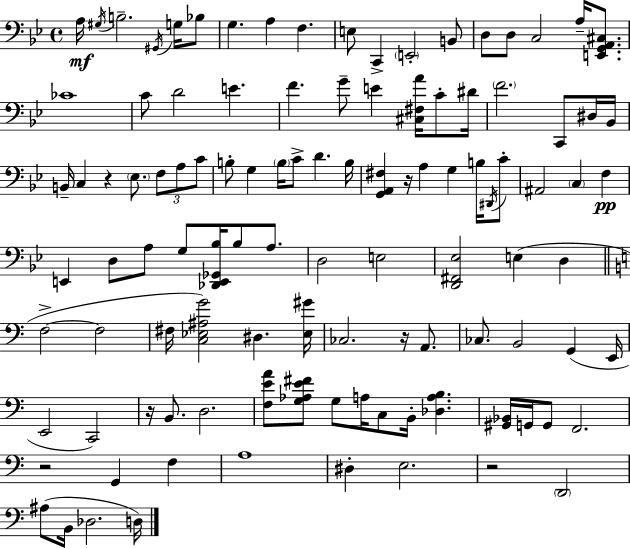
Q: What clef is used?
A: bass